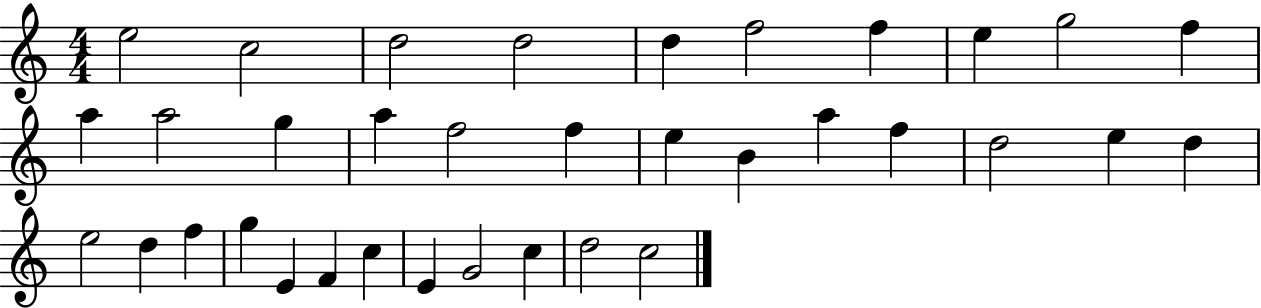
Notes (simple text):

E5/h C5/h D5/h D5/h D5/q F5/h F5/q E5/q G5/h F5/q A5/q A5/h G5/q A5/q F5/h F5/q E5/q B4/q A5/q F5/q D5/h E5/q D5/q E5/h D5/q F5/q G5/q E4/q F4/q C5/q E4/q G4/h C5/q D5/h C5/h